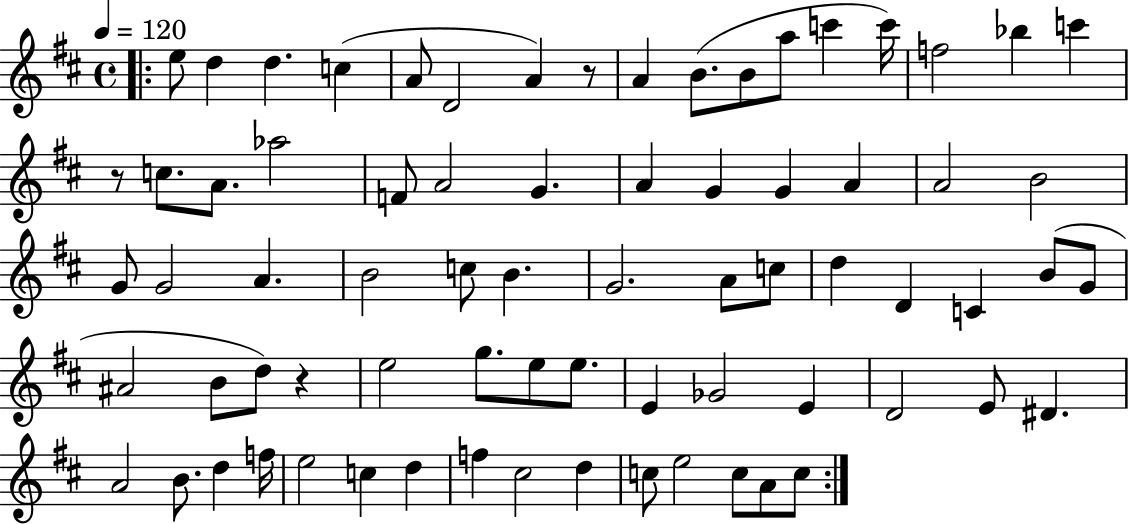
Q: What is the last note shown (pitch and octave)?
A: C5